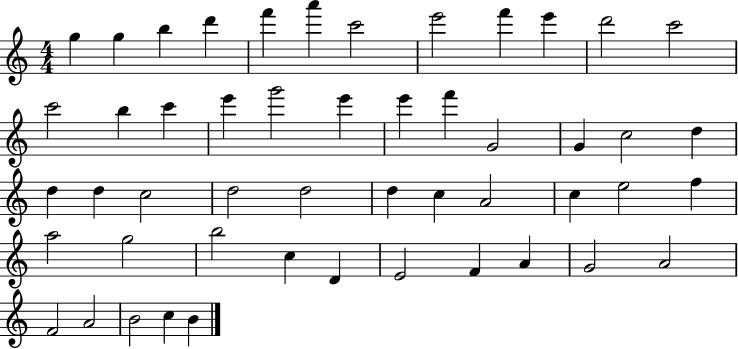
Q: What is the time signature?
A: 4/4